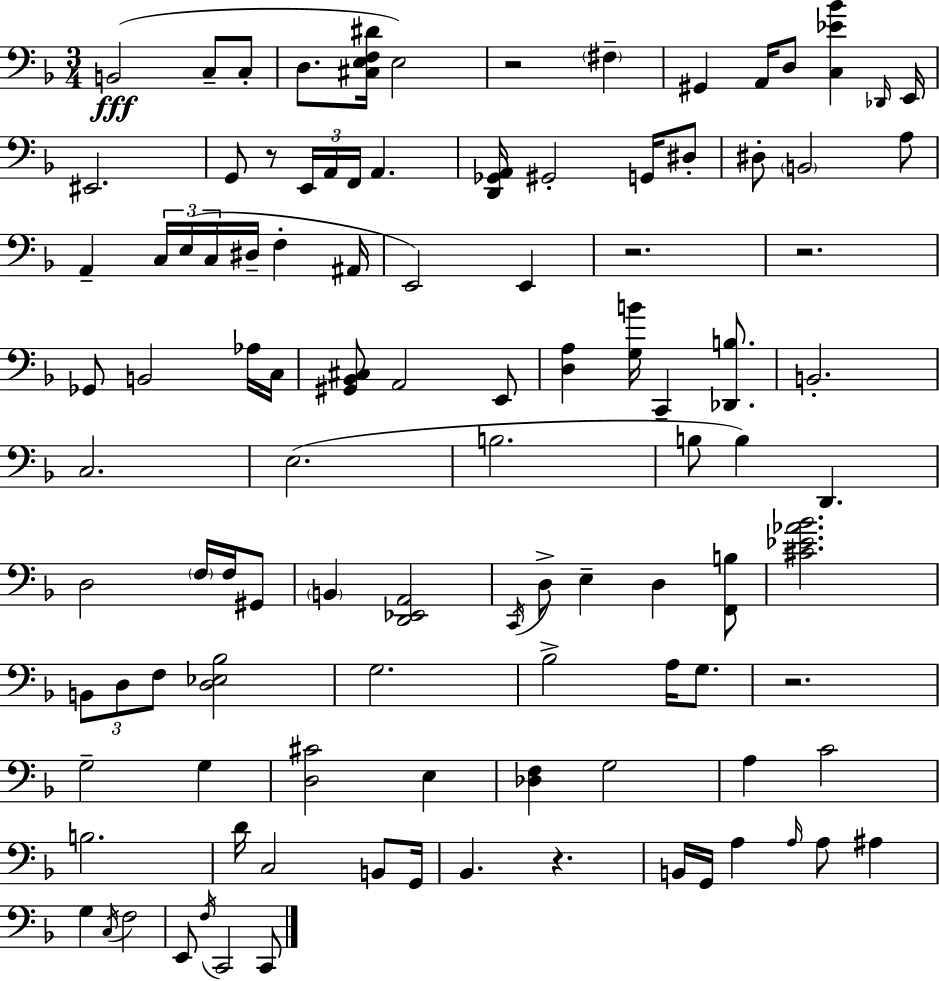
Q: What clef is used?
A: bass